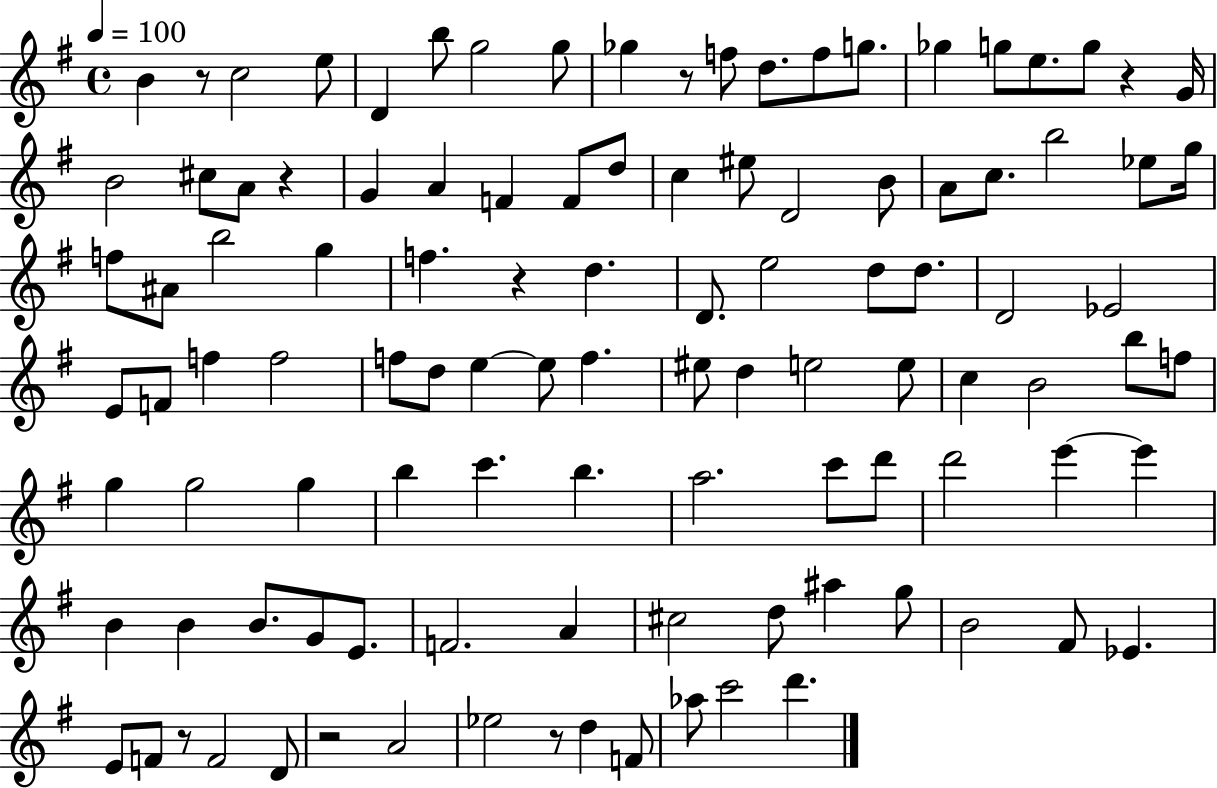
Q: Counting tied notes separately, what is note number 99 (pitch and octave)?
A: C6